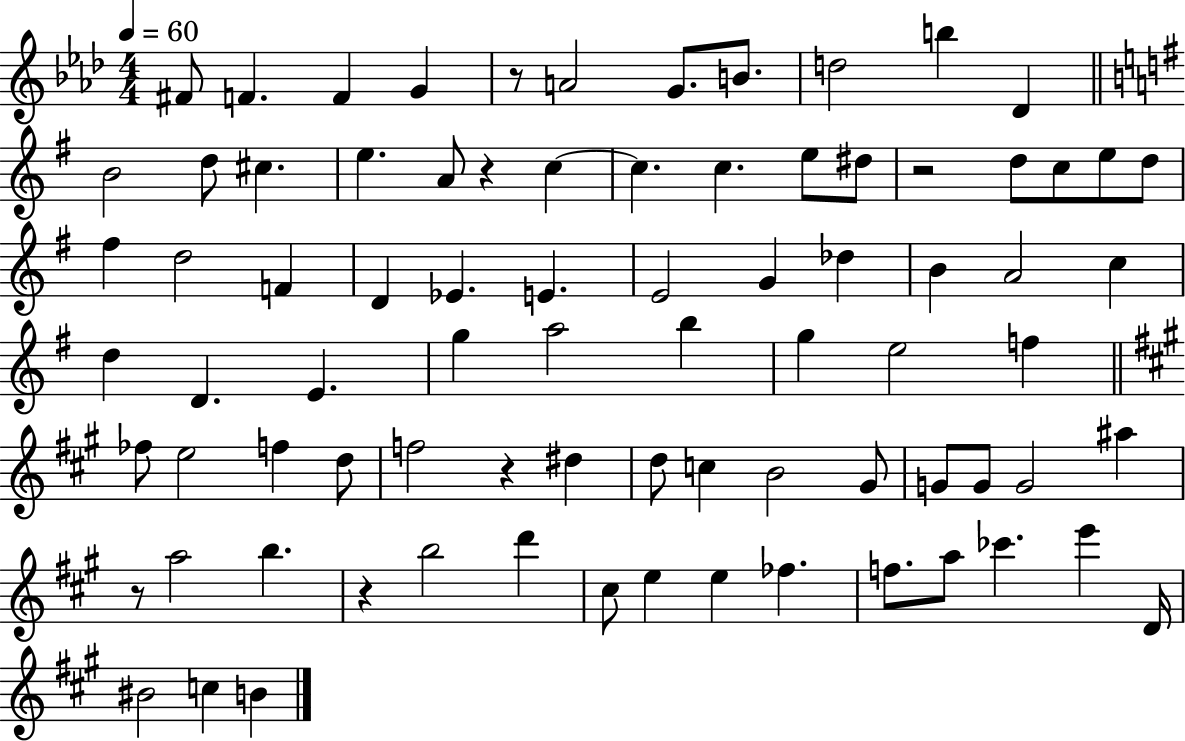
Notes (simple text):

F#4/e F4/q. F4/q G4/q R/e A4/h G4/e. B4/e. D5/h B5/q Db4/q B4/h D5/e C#5/q. E5/q. A4/e R/q C5/q C5/q. C5/q. E5/e D#5/e R/h D5/e C5/e E5/e D5/e F#5/q D5/h F4/q D4/q Eb4/q. E4/q. E4/h G4/q Db5/q B4/q A4/h C5/q D5/q D4/q. E4/q. G5/q A5/h B5/q G5/q E5/h F5/q Fb5/e E5/h F5/q D5/e F5/h R/q D#5/q D5/e C5/q B4/h G#4/e G4/e G4/e G4/h A#5/q R/e A5/h B5/q. R/q B5/h D6/q C#5/e E5/q E5/q Fb5/q. F5/e. A5/e Cb6/q. E6/q D4/s B#4/h C5/q B4/q